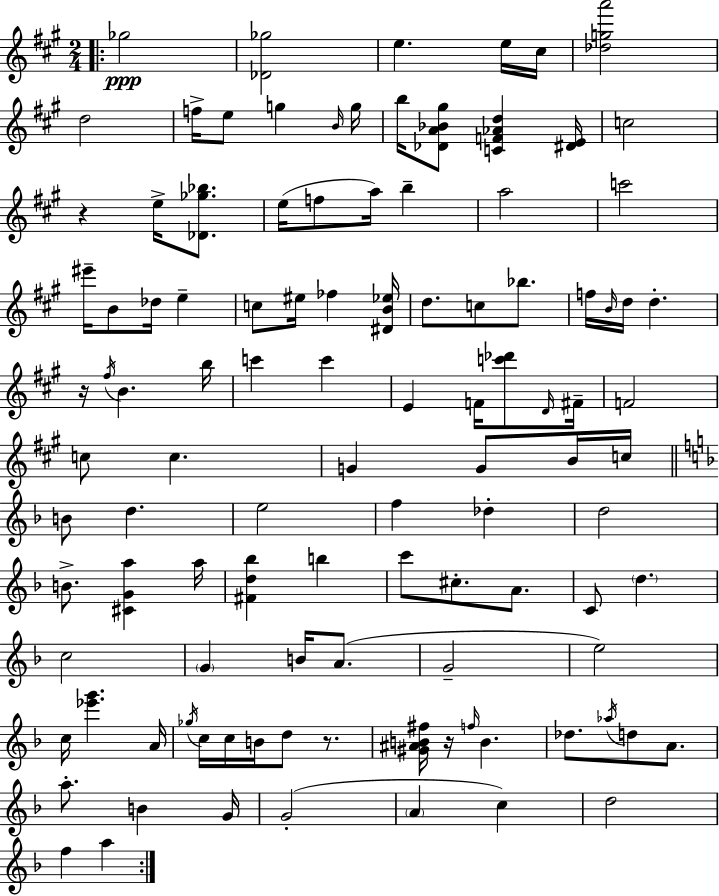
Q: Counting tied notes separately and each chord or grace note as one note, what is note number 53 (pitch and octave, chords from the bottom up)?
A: C5